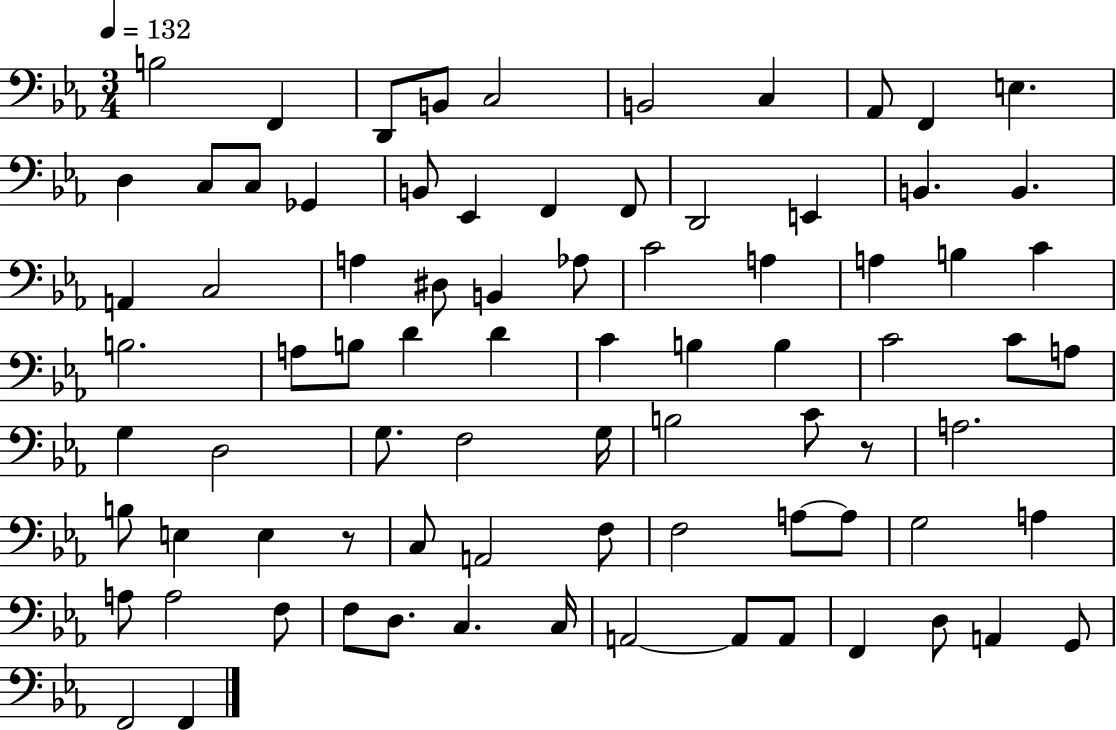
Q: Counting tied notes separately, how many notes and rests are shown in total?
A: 81